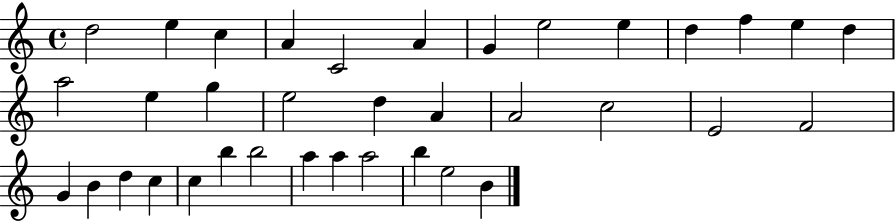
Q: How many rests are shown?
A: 0